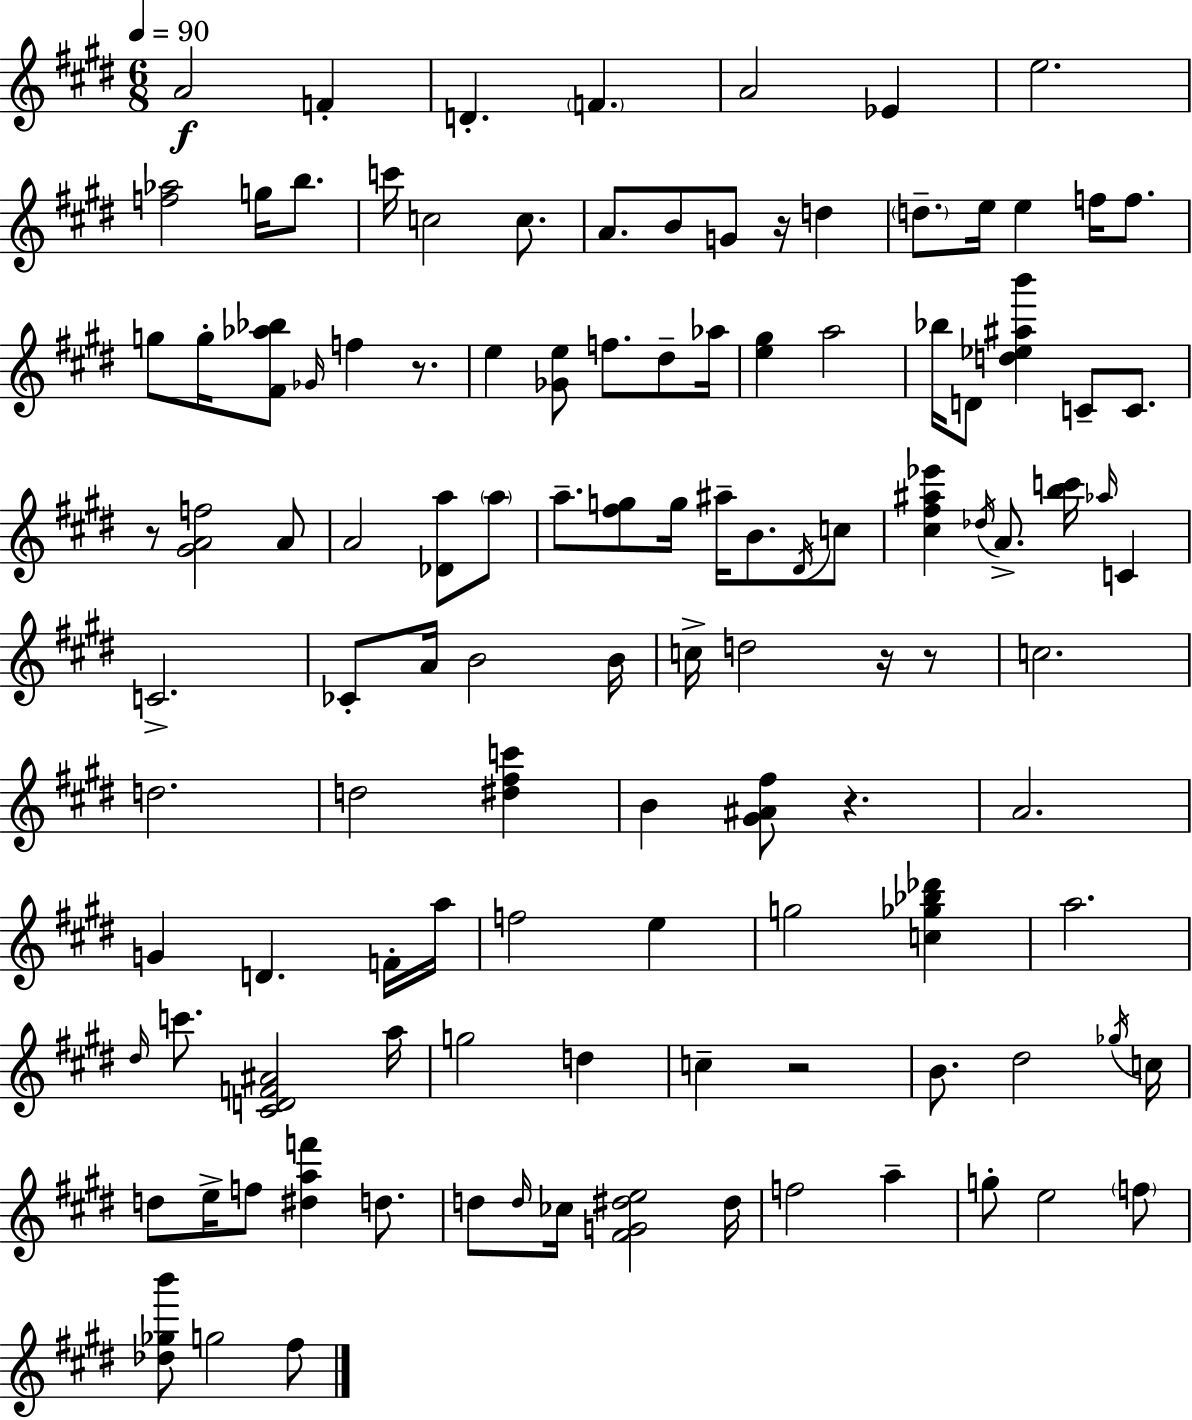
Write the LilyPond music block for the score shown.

{
  \clef treble
  \numericTimeSignature
  \time 6/8
  \key e \major
  \tempo 4 = 90
  a'2\f f'4-. | d'4.-. \parenthesize f'4. | a'2 ees'4 | e''2. | \break <f'' aes''>2 g''16 b''8. | c'''16 c''2 c''8. | a'8. b'8 g'8 r16 d''4 | \parenthesize d''8.-- e''16 e''4 f''16 f''8. | \break g''8 g''16-. <fis' aes'' bes''>8 \grace { ges'16 } f''4 r8. | e''4 <ges' e''>8 f''8. dis''8-- aes''16 | <e'' gis''>4 a''2 | bes''16 d'8 <d'' ees'' ais'' b'''>4 c'8-- c'8. | \break r8 <gis' a' f''>2 a'8 | a'2 <des' a''>8 \parenthesize a''8 | a''8.-- <fis'' g''>8 g''16 ais''16-- b'8. \acciaccatura { dis'16 } c''8 | <cis'' fis'' ais'' ees'''>4 \acciaccatura { des''16 } a'8.-> <b'' c'''>16 \grace { aes''16 } c'4 | \break c'2.-> | ces'8-. a'16 b'2 b'16 | c''16-> d''2 r16 r8 | c''2. | \break d''2. | d''2 <dis'' fis'' c'''>4 | b'4 <gis' ais' fis''>8 r4. | a'2. | \break g'4 d'4. f'16-. a''16 | f''2 e''4 | g''2 <c'' ges'' bes'' des'''>4 | a''2. | \break \grace { dis''16 } c'''8. <cis' d' f' ais'>2 a''16 | g''2 d''4 | c''4-- r2 | b'8. dis''2 \acciaccatura { ges''16 } c''16 | \break d''8 e''16-> f''8 <dis'' a'' f'''>4 d''8. | d''8 \grace { d''16 } ces''16 <fis' g' dis'' e''>2 dis''16 | f''2 a''4-- | g''8-. e''2 \parenthesize f''8 | \break <des'' ges'' b'''>8 g''2 fis''8 | \bar "|."
}